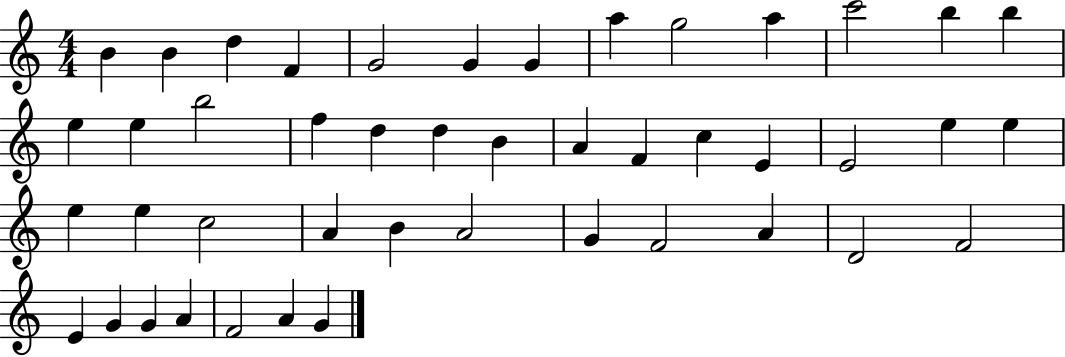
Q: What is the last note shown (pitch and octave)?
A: G4